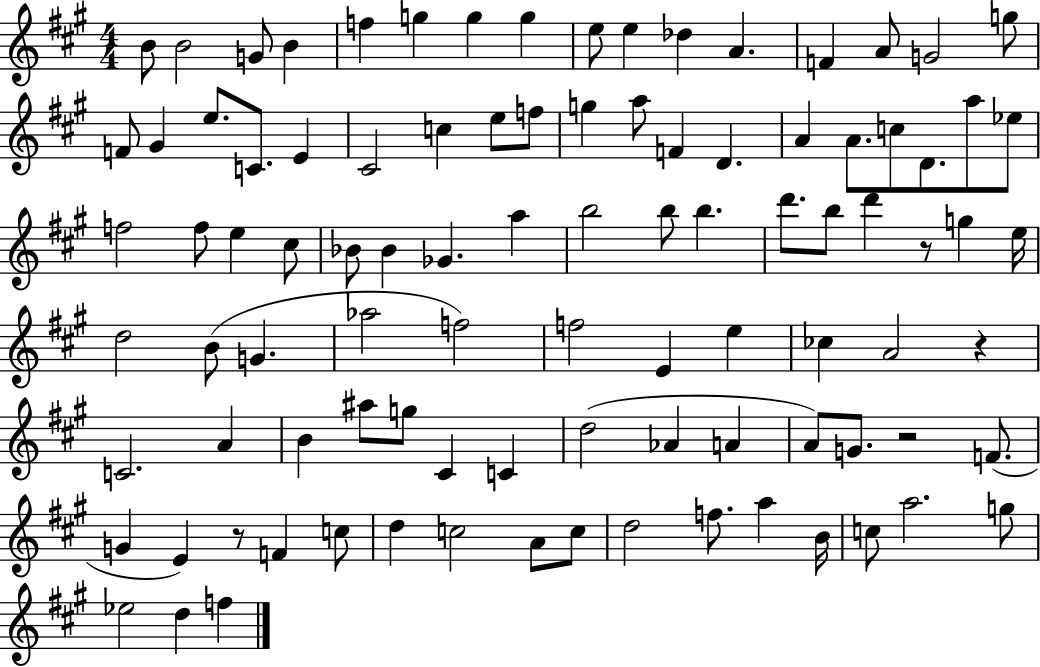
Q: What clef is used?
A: treble